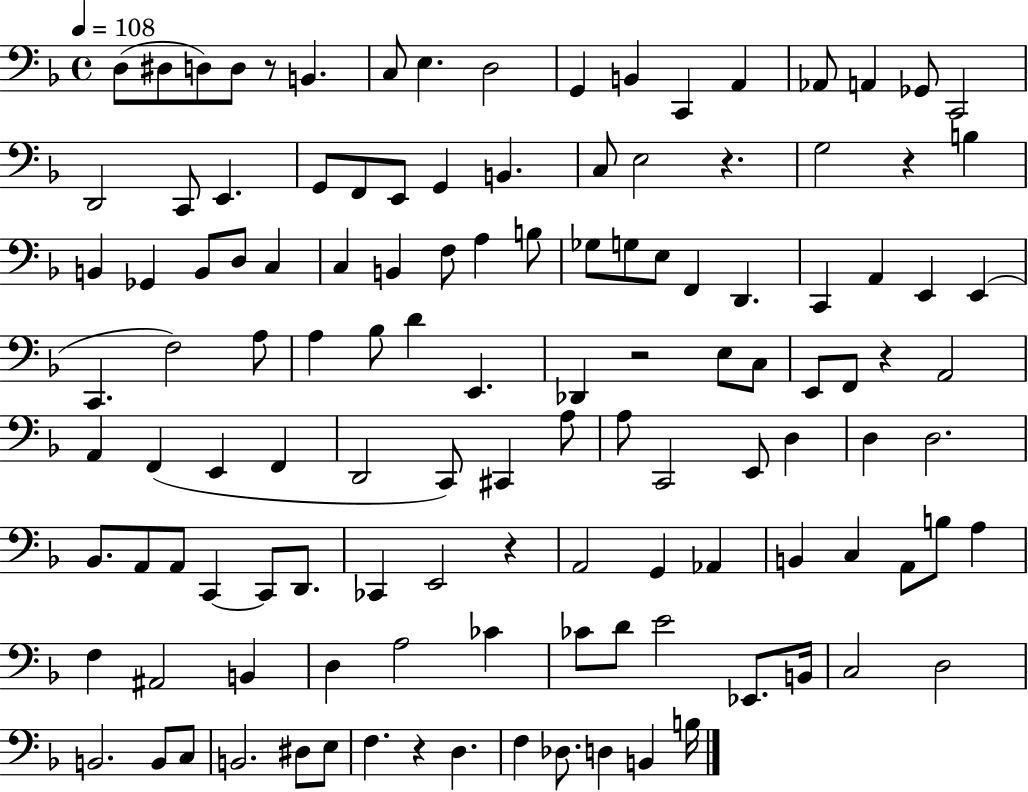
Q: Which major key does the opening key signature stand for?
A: F major